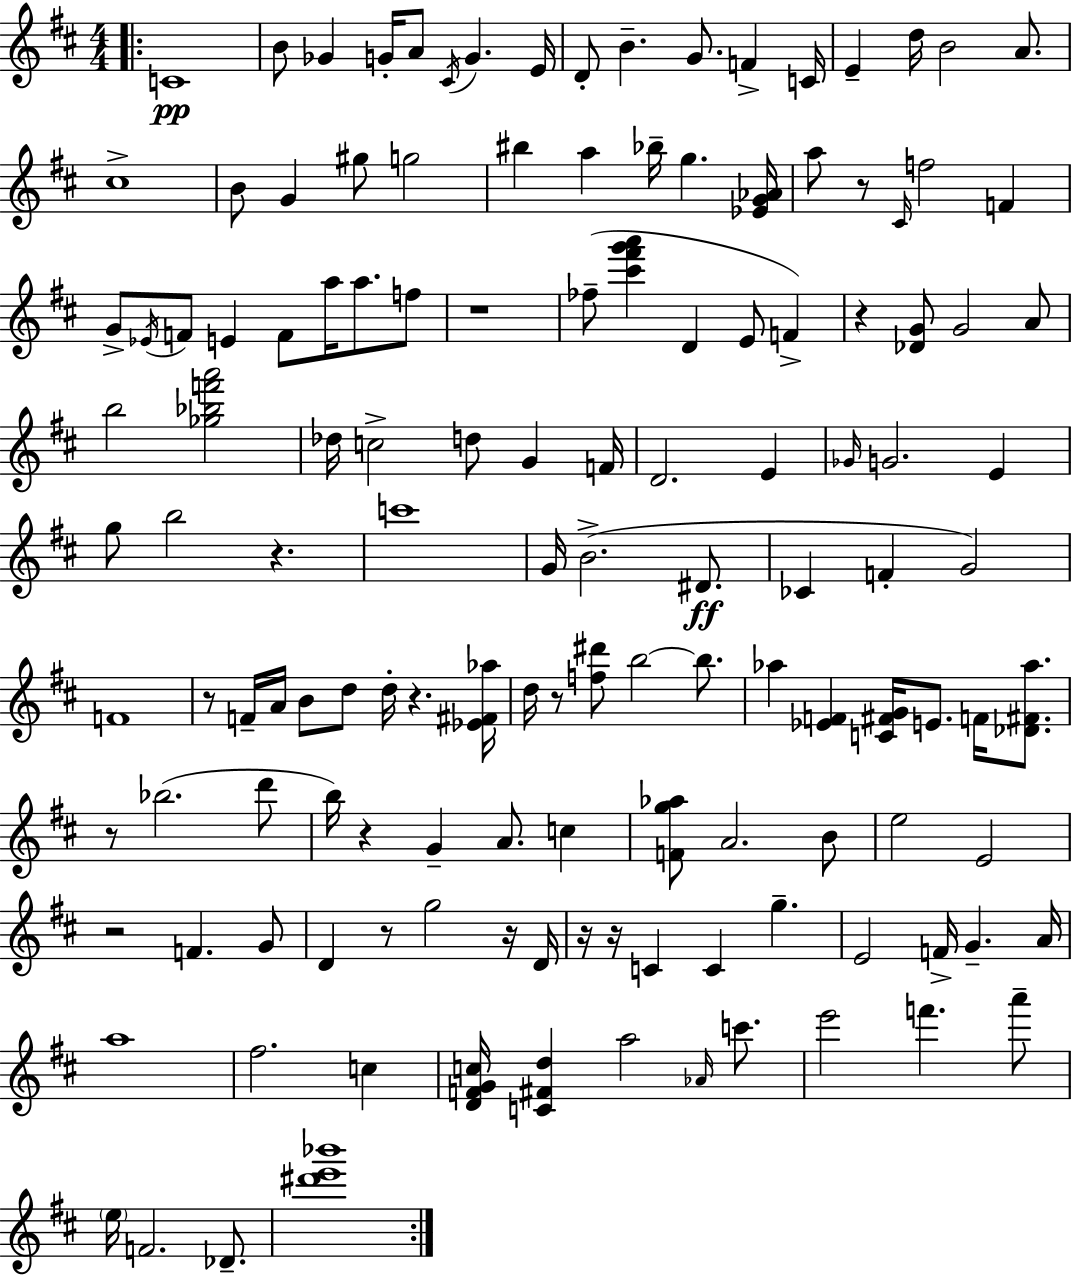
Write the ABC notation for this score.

X:1
T:
M:4/4
L:1/8
K:D
|: !pp!=C8 | B _G2 .=G/2 A {/C/2} =G3 E/2 | .D !tenuto!B3 G3/2 !accent!=F2 =C/2 | !tenuto!E2 d/2 B4 A3/2 |
!accent!c8 | B G2 ^g =g4 | ^b2 a2 !tenuto!_b/2 g3 [_EG_A]/2 | a z {C/2} =f4 =F2 |
!accent!G {/_E/2} =F =E2 =F a/2 a3/2 =f | z8 | (!tenuto!_f [c'^f'g'a']2 D2 E !accent!=F2) | z2 [_DG] G4 A |
b4 [_g_b=f'a']4 | _d/2 !accent!=c4 =d G2 =F/2 | D6 E2 | {_G/2} =G6 E2 |
g b4 z3 | =c'8 | G/2 (!accent!B6 !ff!^D3/2 | _C2 .=F2 G4) |
=F8 | z !tenuto!=F/2 A/2 B d .d/2 z3 [_E^F_a]/2 | d/2 z [=f^d'] b4- b3/2 | _a2 [_E=F]2 [=C^FG]/2 =E3/2 =F/2 [_D^F_a]3/2 |
z (_b6 d' | b/2) z2 !tenuto!G2 A3/2 =c2 | [=Fg_a] =A6 B | e4 E4 |
z4 =F3 G | D2 z g4 z/2 D/2 | z/2 z/2 =C2 =C2 !tenuto!g3 | E4 !accent!=F/2 !tenuto!G3 A/2 |
a8 | f6 =c2 | [D=FG=c]/2 [=C^Fd]2 a4 {_A/2} =c'3/2 | e'4 =f'3 !tenuto!a' |
e/2 =F6 !tenuto!_D3/2 | [^d'e'_b']8 :|